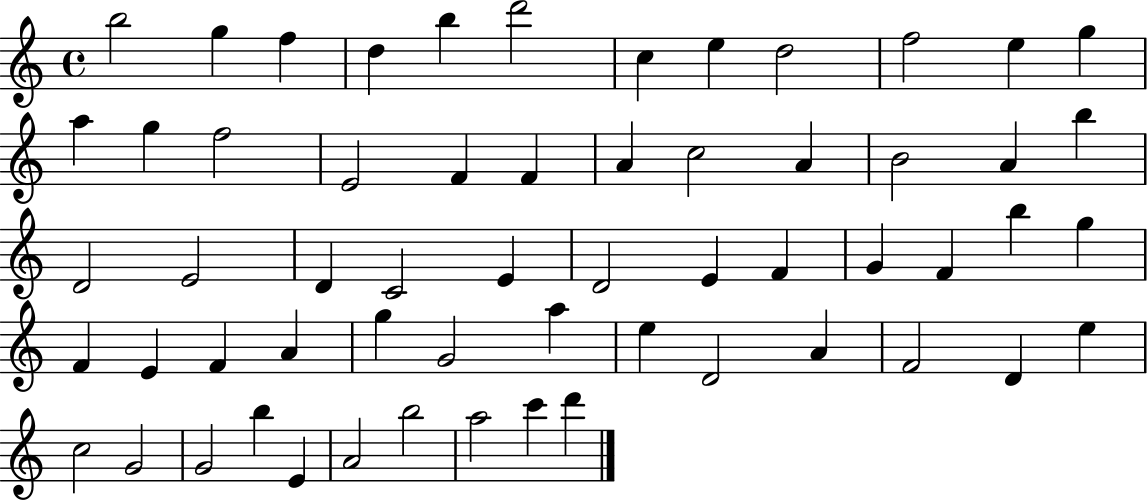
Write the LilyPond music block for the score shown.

{
  \clef treble
  \time 4/4
  \defaultTimeSignature
  \key c \major
  b''2 g''4 f''4 | d''4 b''4 d'''2 | c''4 e''4 d''2 | f''2 e''4 g''4 | \break a''4 g''4 f''2 | e'2 f'4 f'4 | a'4 c''2 a'4 | b'2 a'4 b''4 | \break d'2 e'2 | d'4 c'2 e'4 | d'2 e'4 f'4 | g'4 f'4 b''4 g''4 | \break f'4 e'4 f'4 a'4 | g''4 g'2 a''4 | e''4 d'2 a'4 | f'2 d'4 e''4 | \break c''2 g'2 | g'2 b''4 e'4 | a'2 b''2 | a''2 c'''4 d'''4 | \break \bar "|."
}